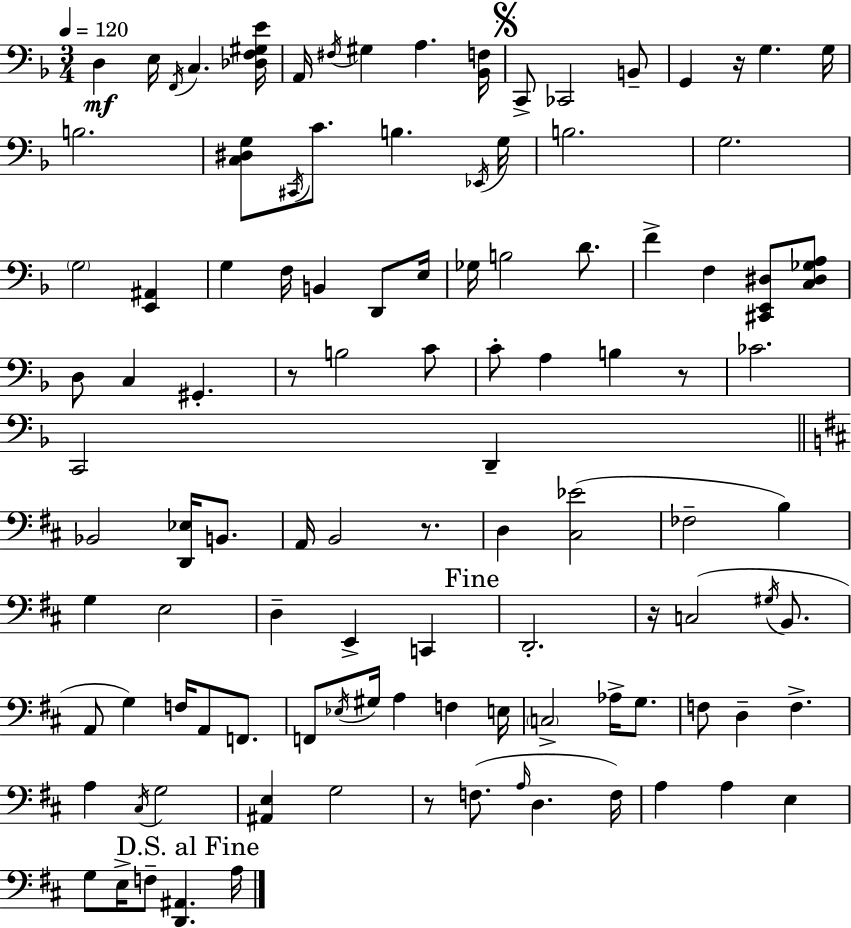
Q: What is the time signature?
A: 3/4